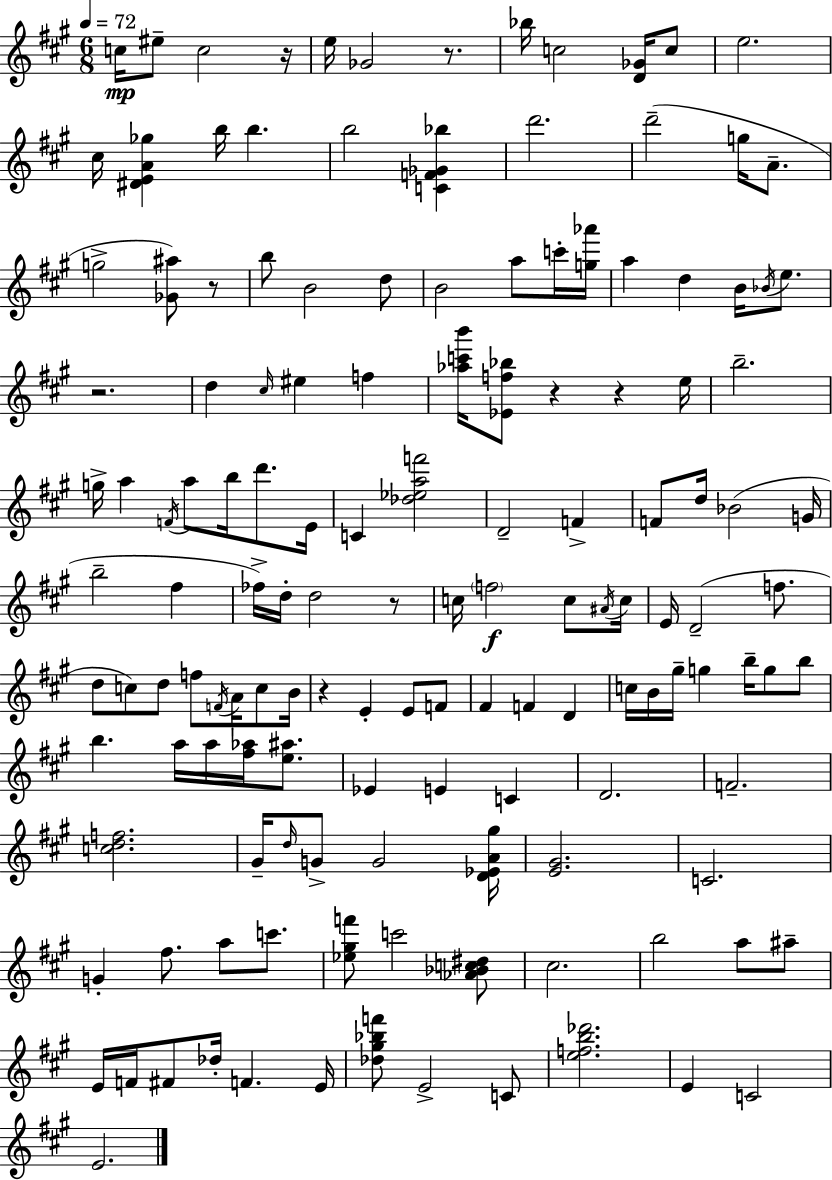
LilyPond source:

{
  \clef treble
  \numericTimeSignature
  \time 6/8
  \key a \major
  \tempo 4 = 72
  c''16\mp eis''8-- c''2 r16 | e''16 ges'2 r8. | bes''16 c''2 <d' ges'>16 c''8 | e''2. | \break cis''16 <dis' e' a' ges''>4 b''16 b''4. | b''2 <c' f' ges' bes''>4 | d'''2. | d'''2--( g''16 a'8.-- | \break g''2-> <ges' ais''>8) r8 | b''8 b'2 d''8 | b'2 a''8 c'''16-. <g'' aes'''>16 | a''4 d''4 b'16 \acciaccatura { bes'16 } e''8. | \break r2. | d''4 \grace { cis''16 } eis''4 f''4 | <aes'' c''' b'''>16 <ees' f'' bes''>8 r4 r4 e''16 | b''2.-- | \break g''16-> a''4 \acciaccatura { f'16 } a''8 b''16 d'''8. e'16 | c'4 <des'' ees'' a'' f'''>2 | d'2-- f'4-> | f'8 d''16 bes'2( g'16 | \break b''2-- fis''4 | fes''16->) d''16-. d''2 r8 | c''16 \parenthesize f''2\f c''8 \acciaccatura { ais'16 } c''16 | e'16 d'2--( f''8. | \break d''8 c''8) d''8 f''8 \acciaccatura { f'16 } a'16 c''8 b'16 | r4 e'4-. e'8 f'8 | fis'4 f'4 d'4 | c''16 b'16 gis''16-- g''4 b''16-- g''8 b''8 | \break b''4. a''16 a''16 <fis'' aes''>16 <e'' ais''>8. | ees'4 e'4 c'4 | d'2. | f'2.-- | \break <c'' d'' f''>2. | gis'16-- \grace { d''16 } g'8-> g'2 <d' ees' a' gis''>16 | <e' gis'>2. | c'2. | \break g'4-. fis''8. a''8 c'''8. | <ees'' gis'' f'''>8 c'''2 <aes' bes' c'' dis''>8 | cis''2. | b''2 a''8 ais''8-- | \break e'16 f'16 fis'8 des''16-. f'4. e'16 | <des'' gis'' bes'' f'''>8 e'2-> c'8 | <e'' f'' b'' des'''>2. | e'4 c'2 | \break e'2. | \bar "|."
}